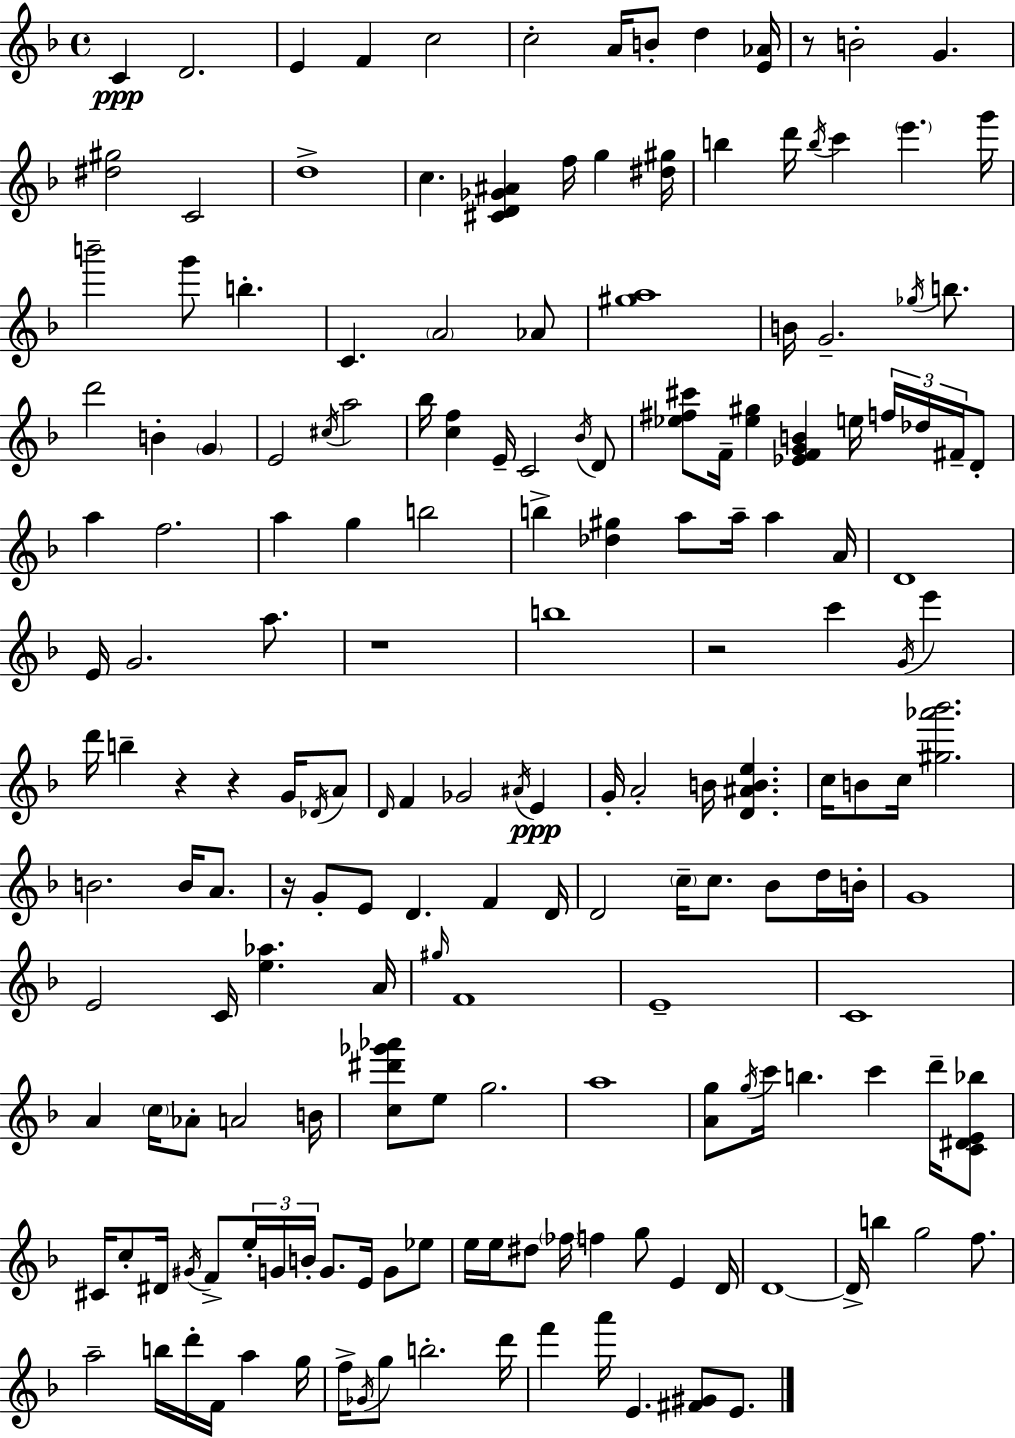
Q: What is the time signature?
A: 4/4